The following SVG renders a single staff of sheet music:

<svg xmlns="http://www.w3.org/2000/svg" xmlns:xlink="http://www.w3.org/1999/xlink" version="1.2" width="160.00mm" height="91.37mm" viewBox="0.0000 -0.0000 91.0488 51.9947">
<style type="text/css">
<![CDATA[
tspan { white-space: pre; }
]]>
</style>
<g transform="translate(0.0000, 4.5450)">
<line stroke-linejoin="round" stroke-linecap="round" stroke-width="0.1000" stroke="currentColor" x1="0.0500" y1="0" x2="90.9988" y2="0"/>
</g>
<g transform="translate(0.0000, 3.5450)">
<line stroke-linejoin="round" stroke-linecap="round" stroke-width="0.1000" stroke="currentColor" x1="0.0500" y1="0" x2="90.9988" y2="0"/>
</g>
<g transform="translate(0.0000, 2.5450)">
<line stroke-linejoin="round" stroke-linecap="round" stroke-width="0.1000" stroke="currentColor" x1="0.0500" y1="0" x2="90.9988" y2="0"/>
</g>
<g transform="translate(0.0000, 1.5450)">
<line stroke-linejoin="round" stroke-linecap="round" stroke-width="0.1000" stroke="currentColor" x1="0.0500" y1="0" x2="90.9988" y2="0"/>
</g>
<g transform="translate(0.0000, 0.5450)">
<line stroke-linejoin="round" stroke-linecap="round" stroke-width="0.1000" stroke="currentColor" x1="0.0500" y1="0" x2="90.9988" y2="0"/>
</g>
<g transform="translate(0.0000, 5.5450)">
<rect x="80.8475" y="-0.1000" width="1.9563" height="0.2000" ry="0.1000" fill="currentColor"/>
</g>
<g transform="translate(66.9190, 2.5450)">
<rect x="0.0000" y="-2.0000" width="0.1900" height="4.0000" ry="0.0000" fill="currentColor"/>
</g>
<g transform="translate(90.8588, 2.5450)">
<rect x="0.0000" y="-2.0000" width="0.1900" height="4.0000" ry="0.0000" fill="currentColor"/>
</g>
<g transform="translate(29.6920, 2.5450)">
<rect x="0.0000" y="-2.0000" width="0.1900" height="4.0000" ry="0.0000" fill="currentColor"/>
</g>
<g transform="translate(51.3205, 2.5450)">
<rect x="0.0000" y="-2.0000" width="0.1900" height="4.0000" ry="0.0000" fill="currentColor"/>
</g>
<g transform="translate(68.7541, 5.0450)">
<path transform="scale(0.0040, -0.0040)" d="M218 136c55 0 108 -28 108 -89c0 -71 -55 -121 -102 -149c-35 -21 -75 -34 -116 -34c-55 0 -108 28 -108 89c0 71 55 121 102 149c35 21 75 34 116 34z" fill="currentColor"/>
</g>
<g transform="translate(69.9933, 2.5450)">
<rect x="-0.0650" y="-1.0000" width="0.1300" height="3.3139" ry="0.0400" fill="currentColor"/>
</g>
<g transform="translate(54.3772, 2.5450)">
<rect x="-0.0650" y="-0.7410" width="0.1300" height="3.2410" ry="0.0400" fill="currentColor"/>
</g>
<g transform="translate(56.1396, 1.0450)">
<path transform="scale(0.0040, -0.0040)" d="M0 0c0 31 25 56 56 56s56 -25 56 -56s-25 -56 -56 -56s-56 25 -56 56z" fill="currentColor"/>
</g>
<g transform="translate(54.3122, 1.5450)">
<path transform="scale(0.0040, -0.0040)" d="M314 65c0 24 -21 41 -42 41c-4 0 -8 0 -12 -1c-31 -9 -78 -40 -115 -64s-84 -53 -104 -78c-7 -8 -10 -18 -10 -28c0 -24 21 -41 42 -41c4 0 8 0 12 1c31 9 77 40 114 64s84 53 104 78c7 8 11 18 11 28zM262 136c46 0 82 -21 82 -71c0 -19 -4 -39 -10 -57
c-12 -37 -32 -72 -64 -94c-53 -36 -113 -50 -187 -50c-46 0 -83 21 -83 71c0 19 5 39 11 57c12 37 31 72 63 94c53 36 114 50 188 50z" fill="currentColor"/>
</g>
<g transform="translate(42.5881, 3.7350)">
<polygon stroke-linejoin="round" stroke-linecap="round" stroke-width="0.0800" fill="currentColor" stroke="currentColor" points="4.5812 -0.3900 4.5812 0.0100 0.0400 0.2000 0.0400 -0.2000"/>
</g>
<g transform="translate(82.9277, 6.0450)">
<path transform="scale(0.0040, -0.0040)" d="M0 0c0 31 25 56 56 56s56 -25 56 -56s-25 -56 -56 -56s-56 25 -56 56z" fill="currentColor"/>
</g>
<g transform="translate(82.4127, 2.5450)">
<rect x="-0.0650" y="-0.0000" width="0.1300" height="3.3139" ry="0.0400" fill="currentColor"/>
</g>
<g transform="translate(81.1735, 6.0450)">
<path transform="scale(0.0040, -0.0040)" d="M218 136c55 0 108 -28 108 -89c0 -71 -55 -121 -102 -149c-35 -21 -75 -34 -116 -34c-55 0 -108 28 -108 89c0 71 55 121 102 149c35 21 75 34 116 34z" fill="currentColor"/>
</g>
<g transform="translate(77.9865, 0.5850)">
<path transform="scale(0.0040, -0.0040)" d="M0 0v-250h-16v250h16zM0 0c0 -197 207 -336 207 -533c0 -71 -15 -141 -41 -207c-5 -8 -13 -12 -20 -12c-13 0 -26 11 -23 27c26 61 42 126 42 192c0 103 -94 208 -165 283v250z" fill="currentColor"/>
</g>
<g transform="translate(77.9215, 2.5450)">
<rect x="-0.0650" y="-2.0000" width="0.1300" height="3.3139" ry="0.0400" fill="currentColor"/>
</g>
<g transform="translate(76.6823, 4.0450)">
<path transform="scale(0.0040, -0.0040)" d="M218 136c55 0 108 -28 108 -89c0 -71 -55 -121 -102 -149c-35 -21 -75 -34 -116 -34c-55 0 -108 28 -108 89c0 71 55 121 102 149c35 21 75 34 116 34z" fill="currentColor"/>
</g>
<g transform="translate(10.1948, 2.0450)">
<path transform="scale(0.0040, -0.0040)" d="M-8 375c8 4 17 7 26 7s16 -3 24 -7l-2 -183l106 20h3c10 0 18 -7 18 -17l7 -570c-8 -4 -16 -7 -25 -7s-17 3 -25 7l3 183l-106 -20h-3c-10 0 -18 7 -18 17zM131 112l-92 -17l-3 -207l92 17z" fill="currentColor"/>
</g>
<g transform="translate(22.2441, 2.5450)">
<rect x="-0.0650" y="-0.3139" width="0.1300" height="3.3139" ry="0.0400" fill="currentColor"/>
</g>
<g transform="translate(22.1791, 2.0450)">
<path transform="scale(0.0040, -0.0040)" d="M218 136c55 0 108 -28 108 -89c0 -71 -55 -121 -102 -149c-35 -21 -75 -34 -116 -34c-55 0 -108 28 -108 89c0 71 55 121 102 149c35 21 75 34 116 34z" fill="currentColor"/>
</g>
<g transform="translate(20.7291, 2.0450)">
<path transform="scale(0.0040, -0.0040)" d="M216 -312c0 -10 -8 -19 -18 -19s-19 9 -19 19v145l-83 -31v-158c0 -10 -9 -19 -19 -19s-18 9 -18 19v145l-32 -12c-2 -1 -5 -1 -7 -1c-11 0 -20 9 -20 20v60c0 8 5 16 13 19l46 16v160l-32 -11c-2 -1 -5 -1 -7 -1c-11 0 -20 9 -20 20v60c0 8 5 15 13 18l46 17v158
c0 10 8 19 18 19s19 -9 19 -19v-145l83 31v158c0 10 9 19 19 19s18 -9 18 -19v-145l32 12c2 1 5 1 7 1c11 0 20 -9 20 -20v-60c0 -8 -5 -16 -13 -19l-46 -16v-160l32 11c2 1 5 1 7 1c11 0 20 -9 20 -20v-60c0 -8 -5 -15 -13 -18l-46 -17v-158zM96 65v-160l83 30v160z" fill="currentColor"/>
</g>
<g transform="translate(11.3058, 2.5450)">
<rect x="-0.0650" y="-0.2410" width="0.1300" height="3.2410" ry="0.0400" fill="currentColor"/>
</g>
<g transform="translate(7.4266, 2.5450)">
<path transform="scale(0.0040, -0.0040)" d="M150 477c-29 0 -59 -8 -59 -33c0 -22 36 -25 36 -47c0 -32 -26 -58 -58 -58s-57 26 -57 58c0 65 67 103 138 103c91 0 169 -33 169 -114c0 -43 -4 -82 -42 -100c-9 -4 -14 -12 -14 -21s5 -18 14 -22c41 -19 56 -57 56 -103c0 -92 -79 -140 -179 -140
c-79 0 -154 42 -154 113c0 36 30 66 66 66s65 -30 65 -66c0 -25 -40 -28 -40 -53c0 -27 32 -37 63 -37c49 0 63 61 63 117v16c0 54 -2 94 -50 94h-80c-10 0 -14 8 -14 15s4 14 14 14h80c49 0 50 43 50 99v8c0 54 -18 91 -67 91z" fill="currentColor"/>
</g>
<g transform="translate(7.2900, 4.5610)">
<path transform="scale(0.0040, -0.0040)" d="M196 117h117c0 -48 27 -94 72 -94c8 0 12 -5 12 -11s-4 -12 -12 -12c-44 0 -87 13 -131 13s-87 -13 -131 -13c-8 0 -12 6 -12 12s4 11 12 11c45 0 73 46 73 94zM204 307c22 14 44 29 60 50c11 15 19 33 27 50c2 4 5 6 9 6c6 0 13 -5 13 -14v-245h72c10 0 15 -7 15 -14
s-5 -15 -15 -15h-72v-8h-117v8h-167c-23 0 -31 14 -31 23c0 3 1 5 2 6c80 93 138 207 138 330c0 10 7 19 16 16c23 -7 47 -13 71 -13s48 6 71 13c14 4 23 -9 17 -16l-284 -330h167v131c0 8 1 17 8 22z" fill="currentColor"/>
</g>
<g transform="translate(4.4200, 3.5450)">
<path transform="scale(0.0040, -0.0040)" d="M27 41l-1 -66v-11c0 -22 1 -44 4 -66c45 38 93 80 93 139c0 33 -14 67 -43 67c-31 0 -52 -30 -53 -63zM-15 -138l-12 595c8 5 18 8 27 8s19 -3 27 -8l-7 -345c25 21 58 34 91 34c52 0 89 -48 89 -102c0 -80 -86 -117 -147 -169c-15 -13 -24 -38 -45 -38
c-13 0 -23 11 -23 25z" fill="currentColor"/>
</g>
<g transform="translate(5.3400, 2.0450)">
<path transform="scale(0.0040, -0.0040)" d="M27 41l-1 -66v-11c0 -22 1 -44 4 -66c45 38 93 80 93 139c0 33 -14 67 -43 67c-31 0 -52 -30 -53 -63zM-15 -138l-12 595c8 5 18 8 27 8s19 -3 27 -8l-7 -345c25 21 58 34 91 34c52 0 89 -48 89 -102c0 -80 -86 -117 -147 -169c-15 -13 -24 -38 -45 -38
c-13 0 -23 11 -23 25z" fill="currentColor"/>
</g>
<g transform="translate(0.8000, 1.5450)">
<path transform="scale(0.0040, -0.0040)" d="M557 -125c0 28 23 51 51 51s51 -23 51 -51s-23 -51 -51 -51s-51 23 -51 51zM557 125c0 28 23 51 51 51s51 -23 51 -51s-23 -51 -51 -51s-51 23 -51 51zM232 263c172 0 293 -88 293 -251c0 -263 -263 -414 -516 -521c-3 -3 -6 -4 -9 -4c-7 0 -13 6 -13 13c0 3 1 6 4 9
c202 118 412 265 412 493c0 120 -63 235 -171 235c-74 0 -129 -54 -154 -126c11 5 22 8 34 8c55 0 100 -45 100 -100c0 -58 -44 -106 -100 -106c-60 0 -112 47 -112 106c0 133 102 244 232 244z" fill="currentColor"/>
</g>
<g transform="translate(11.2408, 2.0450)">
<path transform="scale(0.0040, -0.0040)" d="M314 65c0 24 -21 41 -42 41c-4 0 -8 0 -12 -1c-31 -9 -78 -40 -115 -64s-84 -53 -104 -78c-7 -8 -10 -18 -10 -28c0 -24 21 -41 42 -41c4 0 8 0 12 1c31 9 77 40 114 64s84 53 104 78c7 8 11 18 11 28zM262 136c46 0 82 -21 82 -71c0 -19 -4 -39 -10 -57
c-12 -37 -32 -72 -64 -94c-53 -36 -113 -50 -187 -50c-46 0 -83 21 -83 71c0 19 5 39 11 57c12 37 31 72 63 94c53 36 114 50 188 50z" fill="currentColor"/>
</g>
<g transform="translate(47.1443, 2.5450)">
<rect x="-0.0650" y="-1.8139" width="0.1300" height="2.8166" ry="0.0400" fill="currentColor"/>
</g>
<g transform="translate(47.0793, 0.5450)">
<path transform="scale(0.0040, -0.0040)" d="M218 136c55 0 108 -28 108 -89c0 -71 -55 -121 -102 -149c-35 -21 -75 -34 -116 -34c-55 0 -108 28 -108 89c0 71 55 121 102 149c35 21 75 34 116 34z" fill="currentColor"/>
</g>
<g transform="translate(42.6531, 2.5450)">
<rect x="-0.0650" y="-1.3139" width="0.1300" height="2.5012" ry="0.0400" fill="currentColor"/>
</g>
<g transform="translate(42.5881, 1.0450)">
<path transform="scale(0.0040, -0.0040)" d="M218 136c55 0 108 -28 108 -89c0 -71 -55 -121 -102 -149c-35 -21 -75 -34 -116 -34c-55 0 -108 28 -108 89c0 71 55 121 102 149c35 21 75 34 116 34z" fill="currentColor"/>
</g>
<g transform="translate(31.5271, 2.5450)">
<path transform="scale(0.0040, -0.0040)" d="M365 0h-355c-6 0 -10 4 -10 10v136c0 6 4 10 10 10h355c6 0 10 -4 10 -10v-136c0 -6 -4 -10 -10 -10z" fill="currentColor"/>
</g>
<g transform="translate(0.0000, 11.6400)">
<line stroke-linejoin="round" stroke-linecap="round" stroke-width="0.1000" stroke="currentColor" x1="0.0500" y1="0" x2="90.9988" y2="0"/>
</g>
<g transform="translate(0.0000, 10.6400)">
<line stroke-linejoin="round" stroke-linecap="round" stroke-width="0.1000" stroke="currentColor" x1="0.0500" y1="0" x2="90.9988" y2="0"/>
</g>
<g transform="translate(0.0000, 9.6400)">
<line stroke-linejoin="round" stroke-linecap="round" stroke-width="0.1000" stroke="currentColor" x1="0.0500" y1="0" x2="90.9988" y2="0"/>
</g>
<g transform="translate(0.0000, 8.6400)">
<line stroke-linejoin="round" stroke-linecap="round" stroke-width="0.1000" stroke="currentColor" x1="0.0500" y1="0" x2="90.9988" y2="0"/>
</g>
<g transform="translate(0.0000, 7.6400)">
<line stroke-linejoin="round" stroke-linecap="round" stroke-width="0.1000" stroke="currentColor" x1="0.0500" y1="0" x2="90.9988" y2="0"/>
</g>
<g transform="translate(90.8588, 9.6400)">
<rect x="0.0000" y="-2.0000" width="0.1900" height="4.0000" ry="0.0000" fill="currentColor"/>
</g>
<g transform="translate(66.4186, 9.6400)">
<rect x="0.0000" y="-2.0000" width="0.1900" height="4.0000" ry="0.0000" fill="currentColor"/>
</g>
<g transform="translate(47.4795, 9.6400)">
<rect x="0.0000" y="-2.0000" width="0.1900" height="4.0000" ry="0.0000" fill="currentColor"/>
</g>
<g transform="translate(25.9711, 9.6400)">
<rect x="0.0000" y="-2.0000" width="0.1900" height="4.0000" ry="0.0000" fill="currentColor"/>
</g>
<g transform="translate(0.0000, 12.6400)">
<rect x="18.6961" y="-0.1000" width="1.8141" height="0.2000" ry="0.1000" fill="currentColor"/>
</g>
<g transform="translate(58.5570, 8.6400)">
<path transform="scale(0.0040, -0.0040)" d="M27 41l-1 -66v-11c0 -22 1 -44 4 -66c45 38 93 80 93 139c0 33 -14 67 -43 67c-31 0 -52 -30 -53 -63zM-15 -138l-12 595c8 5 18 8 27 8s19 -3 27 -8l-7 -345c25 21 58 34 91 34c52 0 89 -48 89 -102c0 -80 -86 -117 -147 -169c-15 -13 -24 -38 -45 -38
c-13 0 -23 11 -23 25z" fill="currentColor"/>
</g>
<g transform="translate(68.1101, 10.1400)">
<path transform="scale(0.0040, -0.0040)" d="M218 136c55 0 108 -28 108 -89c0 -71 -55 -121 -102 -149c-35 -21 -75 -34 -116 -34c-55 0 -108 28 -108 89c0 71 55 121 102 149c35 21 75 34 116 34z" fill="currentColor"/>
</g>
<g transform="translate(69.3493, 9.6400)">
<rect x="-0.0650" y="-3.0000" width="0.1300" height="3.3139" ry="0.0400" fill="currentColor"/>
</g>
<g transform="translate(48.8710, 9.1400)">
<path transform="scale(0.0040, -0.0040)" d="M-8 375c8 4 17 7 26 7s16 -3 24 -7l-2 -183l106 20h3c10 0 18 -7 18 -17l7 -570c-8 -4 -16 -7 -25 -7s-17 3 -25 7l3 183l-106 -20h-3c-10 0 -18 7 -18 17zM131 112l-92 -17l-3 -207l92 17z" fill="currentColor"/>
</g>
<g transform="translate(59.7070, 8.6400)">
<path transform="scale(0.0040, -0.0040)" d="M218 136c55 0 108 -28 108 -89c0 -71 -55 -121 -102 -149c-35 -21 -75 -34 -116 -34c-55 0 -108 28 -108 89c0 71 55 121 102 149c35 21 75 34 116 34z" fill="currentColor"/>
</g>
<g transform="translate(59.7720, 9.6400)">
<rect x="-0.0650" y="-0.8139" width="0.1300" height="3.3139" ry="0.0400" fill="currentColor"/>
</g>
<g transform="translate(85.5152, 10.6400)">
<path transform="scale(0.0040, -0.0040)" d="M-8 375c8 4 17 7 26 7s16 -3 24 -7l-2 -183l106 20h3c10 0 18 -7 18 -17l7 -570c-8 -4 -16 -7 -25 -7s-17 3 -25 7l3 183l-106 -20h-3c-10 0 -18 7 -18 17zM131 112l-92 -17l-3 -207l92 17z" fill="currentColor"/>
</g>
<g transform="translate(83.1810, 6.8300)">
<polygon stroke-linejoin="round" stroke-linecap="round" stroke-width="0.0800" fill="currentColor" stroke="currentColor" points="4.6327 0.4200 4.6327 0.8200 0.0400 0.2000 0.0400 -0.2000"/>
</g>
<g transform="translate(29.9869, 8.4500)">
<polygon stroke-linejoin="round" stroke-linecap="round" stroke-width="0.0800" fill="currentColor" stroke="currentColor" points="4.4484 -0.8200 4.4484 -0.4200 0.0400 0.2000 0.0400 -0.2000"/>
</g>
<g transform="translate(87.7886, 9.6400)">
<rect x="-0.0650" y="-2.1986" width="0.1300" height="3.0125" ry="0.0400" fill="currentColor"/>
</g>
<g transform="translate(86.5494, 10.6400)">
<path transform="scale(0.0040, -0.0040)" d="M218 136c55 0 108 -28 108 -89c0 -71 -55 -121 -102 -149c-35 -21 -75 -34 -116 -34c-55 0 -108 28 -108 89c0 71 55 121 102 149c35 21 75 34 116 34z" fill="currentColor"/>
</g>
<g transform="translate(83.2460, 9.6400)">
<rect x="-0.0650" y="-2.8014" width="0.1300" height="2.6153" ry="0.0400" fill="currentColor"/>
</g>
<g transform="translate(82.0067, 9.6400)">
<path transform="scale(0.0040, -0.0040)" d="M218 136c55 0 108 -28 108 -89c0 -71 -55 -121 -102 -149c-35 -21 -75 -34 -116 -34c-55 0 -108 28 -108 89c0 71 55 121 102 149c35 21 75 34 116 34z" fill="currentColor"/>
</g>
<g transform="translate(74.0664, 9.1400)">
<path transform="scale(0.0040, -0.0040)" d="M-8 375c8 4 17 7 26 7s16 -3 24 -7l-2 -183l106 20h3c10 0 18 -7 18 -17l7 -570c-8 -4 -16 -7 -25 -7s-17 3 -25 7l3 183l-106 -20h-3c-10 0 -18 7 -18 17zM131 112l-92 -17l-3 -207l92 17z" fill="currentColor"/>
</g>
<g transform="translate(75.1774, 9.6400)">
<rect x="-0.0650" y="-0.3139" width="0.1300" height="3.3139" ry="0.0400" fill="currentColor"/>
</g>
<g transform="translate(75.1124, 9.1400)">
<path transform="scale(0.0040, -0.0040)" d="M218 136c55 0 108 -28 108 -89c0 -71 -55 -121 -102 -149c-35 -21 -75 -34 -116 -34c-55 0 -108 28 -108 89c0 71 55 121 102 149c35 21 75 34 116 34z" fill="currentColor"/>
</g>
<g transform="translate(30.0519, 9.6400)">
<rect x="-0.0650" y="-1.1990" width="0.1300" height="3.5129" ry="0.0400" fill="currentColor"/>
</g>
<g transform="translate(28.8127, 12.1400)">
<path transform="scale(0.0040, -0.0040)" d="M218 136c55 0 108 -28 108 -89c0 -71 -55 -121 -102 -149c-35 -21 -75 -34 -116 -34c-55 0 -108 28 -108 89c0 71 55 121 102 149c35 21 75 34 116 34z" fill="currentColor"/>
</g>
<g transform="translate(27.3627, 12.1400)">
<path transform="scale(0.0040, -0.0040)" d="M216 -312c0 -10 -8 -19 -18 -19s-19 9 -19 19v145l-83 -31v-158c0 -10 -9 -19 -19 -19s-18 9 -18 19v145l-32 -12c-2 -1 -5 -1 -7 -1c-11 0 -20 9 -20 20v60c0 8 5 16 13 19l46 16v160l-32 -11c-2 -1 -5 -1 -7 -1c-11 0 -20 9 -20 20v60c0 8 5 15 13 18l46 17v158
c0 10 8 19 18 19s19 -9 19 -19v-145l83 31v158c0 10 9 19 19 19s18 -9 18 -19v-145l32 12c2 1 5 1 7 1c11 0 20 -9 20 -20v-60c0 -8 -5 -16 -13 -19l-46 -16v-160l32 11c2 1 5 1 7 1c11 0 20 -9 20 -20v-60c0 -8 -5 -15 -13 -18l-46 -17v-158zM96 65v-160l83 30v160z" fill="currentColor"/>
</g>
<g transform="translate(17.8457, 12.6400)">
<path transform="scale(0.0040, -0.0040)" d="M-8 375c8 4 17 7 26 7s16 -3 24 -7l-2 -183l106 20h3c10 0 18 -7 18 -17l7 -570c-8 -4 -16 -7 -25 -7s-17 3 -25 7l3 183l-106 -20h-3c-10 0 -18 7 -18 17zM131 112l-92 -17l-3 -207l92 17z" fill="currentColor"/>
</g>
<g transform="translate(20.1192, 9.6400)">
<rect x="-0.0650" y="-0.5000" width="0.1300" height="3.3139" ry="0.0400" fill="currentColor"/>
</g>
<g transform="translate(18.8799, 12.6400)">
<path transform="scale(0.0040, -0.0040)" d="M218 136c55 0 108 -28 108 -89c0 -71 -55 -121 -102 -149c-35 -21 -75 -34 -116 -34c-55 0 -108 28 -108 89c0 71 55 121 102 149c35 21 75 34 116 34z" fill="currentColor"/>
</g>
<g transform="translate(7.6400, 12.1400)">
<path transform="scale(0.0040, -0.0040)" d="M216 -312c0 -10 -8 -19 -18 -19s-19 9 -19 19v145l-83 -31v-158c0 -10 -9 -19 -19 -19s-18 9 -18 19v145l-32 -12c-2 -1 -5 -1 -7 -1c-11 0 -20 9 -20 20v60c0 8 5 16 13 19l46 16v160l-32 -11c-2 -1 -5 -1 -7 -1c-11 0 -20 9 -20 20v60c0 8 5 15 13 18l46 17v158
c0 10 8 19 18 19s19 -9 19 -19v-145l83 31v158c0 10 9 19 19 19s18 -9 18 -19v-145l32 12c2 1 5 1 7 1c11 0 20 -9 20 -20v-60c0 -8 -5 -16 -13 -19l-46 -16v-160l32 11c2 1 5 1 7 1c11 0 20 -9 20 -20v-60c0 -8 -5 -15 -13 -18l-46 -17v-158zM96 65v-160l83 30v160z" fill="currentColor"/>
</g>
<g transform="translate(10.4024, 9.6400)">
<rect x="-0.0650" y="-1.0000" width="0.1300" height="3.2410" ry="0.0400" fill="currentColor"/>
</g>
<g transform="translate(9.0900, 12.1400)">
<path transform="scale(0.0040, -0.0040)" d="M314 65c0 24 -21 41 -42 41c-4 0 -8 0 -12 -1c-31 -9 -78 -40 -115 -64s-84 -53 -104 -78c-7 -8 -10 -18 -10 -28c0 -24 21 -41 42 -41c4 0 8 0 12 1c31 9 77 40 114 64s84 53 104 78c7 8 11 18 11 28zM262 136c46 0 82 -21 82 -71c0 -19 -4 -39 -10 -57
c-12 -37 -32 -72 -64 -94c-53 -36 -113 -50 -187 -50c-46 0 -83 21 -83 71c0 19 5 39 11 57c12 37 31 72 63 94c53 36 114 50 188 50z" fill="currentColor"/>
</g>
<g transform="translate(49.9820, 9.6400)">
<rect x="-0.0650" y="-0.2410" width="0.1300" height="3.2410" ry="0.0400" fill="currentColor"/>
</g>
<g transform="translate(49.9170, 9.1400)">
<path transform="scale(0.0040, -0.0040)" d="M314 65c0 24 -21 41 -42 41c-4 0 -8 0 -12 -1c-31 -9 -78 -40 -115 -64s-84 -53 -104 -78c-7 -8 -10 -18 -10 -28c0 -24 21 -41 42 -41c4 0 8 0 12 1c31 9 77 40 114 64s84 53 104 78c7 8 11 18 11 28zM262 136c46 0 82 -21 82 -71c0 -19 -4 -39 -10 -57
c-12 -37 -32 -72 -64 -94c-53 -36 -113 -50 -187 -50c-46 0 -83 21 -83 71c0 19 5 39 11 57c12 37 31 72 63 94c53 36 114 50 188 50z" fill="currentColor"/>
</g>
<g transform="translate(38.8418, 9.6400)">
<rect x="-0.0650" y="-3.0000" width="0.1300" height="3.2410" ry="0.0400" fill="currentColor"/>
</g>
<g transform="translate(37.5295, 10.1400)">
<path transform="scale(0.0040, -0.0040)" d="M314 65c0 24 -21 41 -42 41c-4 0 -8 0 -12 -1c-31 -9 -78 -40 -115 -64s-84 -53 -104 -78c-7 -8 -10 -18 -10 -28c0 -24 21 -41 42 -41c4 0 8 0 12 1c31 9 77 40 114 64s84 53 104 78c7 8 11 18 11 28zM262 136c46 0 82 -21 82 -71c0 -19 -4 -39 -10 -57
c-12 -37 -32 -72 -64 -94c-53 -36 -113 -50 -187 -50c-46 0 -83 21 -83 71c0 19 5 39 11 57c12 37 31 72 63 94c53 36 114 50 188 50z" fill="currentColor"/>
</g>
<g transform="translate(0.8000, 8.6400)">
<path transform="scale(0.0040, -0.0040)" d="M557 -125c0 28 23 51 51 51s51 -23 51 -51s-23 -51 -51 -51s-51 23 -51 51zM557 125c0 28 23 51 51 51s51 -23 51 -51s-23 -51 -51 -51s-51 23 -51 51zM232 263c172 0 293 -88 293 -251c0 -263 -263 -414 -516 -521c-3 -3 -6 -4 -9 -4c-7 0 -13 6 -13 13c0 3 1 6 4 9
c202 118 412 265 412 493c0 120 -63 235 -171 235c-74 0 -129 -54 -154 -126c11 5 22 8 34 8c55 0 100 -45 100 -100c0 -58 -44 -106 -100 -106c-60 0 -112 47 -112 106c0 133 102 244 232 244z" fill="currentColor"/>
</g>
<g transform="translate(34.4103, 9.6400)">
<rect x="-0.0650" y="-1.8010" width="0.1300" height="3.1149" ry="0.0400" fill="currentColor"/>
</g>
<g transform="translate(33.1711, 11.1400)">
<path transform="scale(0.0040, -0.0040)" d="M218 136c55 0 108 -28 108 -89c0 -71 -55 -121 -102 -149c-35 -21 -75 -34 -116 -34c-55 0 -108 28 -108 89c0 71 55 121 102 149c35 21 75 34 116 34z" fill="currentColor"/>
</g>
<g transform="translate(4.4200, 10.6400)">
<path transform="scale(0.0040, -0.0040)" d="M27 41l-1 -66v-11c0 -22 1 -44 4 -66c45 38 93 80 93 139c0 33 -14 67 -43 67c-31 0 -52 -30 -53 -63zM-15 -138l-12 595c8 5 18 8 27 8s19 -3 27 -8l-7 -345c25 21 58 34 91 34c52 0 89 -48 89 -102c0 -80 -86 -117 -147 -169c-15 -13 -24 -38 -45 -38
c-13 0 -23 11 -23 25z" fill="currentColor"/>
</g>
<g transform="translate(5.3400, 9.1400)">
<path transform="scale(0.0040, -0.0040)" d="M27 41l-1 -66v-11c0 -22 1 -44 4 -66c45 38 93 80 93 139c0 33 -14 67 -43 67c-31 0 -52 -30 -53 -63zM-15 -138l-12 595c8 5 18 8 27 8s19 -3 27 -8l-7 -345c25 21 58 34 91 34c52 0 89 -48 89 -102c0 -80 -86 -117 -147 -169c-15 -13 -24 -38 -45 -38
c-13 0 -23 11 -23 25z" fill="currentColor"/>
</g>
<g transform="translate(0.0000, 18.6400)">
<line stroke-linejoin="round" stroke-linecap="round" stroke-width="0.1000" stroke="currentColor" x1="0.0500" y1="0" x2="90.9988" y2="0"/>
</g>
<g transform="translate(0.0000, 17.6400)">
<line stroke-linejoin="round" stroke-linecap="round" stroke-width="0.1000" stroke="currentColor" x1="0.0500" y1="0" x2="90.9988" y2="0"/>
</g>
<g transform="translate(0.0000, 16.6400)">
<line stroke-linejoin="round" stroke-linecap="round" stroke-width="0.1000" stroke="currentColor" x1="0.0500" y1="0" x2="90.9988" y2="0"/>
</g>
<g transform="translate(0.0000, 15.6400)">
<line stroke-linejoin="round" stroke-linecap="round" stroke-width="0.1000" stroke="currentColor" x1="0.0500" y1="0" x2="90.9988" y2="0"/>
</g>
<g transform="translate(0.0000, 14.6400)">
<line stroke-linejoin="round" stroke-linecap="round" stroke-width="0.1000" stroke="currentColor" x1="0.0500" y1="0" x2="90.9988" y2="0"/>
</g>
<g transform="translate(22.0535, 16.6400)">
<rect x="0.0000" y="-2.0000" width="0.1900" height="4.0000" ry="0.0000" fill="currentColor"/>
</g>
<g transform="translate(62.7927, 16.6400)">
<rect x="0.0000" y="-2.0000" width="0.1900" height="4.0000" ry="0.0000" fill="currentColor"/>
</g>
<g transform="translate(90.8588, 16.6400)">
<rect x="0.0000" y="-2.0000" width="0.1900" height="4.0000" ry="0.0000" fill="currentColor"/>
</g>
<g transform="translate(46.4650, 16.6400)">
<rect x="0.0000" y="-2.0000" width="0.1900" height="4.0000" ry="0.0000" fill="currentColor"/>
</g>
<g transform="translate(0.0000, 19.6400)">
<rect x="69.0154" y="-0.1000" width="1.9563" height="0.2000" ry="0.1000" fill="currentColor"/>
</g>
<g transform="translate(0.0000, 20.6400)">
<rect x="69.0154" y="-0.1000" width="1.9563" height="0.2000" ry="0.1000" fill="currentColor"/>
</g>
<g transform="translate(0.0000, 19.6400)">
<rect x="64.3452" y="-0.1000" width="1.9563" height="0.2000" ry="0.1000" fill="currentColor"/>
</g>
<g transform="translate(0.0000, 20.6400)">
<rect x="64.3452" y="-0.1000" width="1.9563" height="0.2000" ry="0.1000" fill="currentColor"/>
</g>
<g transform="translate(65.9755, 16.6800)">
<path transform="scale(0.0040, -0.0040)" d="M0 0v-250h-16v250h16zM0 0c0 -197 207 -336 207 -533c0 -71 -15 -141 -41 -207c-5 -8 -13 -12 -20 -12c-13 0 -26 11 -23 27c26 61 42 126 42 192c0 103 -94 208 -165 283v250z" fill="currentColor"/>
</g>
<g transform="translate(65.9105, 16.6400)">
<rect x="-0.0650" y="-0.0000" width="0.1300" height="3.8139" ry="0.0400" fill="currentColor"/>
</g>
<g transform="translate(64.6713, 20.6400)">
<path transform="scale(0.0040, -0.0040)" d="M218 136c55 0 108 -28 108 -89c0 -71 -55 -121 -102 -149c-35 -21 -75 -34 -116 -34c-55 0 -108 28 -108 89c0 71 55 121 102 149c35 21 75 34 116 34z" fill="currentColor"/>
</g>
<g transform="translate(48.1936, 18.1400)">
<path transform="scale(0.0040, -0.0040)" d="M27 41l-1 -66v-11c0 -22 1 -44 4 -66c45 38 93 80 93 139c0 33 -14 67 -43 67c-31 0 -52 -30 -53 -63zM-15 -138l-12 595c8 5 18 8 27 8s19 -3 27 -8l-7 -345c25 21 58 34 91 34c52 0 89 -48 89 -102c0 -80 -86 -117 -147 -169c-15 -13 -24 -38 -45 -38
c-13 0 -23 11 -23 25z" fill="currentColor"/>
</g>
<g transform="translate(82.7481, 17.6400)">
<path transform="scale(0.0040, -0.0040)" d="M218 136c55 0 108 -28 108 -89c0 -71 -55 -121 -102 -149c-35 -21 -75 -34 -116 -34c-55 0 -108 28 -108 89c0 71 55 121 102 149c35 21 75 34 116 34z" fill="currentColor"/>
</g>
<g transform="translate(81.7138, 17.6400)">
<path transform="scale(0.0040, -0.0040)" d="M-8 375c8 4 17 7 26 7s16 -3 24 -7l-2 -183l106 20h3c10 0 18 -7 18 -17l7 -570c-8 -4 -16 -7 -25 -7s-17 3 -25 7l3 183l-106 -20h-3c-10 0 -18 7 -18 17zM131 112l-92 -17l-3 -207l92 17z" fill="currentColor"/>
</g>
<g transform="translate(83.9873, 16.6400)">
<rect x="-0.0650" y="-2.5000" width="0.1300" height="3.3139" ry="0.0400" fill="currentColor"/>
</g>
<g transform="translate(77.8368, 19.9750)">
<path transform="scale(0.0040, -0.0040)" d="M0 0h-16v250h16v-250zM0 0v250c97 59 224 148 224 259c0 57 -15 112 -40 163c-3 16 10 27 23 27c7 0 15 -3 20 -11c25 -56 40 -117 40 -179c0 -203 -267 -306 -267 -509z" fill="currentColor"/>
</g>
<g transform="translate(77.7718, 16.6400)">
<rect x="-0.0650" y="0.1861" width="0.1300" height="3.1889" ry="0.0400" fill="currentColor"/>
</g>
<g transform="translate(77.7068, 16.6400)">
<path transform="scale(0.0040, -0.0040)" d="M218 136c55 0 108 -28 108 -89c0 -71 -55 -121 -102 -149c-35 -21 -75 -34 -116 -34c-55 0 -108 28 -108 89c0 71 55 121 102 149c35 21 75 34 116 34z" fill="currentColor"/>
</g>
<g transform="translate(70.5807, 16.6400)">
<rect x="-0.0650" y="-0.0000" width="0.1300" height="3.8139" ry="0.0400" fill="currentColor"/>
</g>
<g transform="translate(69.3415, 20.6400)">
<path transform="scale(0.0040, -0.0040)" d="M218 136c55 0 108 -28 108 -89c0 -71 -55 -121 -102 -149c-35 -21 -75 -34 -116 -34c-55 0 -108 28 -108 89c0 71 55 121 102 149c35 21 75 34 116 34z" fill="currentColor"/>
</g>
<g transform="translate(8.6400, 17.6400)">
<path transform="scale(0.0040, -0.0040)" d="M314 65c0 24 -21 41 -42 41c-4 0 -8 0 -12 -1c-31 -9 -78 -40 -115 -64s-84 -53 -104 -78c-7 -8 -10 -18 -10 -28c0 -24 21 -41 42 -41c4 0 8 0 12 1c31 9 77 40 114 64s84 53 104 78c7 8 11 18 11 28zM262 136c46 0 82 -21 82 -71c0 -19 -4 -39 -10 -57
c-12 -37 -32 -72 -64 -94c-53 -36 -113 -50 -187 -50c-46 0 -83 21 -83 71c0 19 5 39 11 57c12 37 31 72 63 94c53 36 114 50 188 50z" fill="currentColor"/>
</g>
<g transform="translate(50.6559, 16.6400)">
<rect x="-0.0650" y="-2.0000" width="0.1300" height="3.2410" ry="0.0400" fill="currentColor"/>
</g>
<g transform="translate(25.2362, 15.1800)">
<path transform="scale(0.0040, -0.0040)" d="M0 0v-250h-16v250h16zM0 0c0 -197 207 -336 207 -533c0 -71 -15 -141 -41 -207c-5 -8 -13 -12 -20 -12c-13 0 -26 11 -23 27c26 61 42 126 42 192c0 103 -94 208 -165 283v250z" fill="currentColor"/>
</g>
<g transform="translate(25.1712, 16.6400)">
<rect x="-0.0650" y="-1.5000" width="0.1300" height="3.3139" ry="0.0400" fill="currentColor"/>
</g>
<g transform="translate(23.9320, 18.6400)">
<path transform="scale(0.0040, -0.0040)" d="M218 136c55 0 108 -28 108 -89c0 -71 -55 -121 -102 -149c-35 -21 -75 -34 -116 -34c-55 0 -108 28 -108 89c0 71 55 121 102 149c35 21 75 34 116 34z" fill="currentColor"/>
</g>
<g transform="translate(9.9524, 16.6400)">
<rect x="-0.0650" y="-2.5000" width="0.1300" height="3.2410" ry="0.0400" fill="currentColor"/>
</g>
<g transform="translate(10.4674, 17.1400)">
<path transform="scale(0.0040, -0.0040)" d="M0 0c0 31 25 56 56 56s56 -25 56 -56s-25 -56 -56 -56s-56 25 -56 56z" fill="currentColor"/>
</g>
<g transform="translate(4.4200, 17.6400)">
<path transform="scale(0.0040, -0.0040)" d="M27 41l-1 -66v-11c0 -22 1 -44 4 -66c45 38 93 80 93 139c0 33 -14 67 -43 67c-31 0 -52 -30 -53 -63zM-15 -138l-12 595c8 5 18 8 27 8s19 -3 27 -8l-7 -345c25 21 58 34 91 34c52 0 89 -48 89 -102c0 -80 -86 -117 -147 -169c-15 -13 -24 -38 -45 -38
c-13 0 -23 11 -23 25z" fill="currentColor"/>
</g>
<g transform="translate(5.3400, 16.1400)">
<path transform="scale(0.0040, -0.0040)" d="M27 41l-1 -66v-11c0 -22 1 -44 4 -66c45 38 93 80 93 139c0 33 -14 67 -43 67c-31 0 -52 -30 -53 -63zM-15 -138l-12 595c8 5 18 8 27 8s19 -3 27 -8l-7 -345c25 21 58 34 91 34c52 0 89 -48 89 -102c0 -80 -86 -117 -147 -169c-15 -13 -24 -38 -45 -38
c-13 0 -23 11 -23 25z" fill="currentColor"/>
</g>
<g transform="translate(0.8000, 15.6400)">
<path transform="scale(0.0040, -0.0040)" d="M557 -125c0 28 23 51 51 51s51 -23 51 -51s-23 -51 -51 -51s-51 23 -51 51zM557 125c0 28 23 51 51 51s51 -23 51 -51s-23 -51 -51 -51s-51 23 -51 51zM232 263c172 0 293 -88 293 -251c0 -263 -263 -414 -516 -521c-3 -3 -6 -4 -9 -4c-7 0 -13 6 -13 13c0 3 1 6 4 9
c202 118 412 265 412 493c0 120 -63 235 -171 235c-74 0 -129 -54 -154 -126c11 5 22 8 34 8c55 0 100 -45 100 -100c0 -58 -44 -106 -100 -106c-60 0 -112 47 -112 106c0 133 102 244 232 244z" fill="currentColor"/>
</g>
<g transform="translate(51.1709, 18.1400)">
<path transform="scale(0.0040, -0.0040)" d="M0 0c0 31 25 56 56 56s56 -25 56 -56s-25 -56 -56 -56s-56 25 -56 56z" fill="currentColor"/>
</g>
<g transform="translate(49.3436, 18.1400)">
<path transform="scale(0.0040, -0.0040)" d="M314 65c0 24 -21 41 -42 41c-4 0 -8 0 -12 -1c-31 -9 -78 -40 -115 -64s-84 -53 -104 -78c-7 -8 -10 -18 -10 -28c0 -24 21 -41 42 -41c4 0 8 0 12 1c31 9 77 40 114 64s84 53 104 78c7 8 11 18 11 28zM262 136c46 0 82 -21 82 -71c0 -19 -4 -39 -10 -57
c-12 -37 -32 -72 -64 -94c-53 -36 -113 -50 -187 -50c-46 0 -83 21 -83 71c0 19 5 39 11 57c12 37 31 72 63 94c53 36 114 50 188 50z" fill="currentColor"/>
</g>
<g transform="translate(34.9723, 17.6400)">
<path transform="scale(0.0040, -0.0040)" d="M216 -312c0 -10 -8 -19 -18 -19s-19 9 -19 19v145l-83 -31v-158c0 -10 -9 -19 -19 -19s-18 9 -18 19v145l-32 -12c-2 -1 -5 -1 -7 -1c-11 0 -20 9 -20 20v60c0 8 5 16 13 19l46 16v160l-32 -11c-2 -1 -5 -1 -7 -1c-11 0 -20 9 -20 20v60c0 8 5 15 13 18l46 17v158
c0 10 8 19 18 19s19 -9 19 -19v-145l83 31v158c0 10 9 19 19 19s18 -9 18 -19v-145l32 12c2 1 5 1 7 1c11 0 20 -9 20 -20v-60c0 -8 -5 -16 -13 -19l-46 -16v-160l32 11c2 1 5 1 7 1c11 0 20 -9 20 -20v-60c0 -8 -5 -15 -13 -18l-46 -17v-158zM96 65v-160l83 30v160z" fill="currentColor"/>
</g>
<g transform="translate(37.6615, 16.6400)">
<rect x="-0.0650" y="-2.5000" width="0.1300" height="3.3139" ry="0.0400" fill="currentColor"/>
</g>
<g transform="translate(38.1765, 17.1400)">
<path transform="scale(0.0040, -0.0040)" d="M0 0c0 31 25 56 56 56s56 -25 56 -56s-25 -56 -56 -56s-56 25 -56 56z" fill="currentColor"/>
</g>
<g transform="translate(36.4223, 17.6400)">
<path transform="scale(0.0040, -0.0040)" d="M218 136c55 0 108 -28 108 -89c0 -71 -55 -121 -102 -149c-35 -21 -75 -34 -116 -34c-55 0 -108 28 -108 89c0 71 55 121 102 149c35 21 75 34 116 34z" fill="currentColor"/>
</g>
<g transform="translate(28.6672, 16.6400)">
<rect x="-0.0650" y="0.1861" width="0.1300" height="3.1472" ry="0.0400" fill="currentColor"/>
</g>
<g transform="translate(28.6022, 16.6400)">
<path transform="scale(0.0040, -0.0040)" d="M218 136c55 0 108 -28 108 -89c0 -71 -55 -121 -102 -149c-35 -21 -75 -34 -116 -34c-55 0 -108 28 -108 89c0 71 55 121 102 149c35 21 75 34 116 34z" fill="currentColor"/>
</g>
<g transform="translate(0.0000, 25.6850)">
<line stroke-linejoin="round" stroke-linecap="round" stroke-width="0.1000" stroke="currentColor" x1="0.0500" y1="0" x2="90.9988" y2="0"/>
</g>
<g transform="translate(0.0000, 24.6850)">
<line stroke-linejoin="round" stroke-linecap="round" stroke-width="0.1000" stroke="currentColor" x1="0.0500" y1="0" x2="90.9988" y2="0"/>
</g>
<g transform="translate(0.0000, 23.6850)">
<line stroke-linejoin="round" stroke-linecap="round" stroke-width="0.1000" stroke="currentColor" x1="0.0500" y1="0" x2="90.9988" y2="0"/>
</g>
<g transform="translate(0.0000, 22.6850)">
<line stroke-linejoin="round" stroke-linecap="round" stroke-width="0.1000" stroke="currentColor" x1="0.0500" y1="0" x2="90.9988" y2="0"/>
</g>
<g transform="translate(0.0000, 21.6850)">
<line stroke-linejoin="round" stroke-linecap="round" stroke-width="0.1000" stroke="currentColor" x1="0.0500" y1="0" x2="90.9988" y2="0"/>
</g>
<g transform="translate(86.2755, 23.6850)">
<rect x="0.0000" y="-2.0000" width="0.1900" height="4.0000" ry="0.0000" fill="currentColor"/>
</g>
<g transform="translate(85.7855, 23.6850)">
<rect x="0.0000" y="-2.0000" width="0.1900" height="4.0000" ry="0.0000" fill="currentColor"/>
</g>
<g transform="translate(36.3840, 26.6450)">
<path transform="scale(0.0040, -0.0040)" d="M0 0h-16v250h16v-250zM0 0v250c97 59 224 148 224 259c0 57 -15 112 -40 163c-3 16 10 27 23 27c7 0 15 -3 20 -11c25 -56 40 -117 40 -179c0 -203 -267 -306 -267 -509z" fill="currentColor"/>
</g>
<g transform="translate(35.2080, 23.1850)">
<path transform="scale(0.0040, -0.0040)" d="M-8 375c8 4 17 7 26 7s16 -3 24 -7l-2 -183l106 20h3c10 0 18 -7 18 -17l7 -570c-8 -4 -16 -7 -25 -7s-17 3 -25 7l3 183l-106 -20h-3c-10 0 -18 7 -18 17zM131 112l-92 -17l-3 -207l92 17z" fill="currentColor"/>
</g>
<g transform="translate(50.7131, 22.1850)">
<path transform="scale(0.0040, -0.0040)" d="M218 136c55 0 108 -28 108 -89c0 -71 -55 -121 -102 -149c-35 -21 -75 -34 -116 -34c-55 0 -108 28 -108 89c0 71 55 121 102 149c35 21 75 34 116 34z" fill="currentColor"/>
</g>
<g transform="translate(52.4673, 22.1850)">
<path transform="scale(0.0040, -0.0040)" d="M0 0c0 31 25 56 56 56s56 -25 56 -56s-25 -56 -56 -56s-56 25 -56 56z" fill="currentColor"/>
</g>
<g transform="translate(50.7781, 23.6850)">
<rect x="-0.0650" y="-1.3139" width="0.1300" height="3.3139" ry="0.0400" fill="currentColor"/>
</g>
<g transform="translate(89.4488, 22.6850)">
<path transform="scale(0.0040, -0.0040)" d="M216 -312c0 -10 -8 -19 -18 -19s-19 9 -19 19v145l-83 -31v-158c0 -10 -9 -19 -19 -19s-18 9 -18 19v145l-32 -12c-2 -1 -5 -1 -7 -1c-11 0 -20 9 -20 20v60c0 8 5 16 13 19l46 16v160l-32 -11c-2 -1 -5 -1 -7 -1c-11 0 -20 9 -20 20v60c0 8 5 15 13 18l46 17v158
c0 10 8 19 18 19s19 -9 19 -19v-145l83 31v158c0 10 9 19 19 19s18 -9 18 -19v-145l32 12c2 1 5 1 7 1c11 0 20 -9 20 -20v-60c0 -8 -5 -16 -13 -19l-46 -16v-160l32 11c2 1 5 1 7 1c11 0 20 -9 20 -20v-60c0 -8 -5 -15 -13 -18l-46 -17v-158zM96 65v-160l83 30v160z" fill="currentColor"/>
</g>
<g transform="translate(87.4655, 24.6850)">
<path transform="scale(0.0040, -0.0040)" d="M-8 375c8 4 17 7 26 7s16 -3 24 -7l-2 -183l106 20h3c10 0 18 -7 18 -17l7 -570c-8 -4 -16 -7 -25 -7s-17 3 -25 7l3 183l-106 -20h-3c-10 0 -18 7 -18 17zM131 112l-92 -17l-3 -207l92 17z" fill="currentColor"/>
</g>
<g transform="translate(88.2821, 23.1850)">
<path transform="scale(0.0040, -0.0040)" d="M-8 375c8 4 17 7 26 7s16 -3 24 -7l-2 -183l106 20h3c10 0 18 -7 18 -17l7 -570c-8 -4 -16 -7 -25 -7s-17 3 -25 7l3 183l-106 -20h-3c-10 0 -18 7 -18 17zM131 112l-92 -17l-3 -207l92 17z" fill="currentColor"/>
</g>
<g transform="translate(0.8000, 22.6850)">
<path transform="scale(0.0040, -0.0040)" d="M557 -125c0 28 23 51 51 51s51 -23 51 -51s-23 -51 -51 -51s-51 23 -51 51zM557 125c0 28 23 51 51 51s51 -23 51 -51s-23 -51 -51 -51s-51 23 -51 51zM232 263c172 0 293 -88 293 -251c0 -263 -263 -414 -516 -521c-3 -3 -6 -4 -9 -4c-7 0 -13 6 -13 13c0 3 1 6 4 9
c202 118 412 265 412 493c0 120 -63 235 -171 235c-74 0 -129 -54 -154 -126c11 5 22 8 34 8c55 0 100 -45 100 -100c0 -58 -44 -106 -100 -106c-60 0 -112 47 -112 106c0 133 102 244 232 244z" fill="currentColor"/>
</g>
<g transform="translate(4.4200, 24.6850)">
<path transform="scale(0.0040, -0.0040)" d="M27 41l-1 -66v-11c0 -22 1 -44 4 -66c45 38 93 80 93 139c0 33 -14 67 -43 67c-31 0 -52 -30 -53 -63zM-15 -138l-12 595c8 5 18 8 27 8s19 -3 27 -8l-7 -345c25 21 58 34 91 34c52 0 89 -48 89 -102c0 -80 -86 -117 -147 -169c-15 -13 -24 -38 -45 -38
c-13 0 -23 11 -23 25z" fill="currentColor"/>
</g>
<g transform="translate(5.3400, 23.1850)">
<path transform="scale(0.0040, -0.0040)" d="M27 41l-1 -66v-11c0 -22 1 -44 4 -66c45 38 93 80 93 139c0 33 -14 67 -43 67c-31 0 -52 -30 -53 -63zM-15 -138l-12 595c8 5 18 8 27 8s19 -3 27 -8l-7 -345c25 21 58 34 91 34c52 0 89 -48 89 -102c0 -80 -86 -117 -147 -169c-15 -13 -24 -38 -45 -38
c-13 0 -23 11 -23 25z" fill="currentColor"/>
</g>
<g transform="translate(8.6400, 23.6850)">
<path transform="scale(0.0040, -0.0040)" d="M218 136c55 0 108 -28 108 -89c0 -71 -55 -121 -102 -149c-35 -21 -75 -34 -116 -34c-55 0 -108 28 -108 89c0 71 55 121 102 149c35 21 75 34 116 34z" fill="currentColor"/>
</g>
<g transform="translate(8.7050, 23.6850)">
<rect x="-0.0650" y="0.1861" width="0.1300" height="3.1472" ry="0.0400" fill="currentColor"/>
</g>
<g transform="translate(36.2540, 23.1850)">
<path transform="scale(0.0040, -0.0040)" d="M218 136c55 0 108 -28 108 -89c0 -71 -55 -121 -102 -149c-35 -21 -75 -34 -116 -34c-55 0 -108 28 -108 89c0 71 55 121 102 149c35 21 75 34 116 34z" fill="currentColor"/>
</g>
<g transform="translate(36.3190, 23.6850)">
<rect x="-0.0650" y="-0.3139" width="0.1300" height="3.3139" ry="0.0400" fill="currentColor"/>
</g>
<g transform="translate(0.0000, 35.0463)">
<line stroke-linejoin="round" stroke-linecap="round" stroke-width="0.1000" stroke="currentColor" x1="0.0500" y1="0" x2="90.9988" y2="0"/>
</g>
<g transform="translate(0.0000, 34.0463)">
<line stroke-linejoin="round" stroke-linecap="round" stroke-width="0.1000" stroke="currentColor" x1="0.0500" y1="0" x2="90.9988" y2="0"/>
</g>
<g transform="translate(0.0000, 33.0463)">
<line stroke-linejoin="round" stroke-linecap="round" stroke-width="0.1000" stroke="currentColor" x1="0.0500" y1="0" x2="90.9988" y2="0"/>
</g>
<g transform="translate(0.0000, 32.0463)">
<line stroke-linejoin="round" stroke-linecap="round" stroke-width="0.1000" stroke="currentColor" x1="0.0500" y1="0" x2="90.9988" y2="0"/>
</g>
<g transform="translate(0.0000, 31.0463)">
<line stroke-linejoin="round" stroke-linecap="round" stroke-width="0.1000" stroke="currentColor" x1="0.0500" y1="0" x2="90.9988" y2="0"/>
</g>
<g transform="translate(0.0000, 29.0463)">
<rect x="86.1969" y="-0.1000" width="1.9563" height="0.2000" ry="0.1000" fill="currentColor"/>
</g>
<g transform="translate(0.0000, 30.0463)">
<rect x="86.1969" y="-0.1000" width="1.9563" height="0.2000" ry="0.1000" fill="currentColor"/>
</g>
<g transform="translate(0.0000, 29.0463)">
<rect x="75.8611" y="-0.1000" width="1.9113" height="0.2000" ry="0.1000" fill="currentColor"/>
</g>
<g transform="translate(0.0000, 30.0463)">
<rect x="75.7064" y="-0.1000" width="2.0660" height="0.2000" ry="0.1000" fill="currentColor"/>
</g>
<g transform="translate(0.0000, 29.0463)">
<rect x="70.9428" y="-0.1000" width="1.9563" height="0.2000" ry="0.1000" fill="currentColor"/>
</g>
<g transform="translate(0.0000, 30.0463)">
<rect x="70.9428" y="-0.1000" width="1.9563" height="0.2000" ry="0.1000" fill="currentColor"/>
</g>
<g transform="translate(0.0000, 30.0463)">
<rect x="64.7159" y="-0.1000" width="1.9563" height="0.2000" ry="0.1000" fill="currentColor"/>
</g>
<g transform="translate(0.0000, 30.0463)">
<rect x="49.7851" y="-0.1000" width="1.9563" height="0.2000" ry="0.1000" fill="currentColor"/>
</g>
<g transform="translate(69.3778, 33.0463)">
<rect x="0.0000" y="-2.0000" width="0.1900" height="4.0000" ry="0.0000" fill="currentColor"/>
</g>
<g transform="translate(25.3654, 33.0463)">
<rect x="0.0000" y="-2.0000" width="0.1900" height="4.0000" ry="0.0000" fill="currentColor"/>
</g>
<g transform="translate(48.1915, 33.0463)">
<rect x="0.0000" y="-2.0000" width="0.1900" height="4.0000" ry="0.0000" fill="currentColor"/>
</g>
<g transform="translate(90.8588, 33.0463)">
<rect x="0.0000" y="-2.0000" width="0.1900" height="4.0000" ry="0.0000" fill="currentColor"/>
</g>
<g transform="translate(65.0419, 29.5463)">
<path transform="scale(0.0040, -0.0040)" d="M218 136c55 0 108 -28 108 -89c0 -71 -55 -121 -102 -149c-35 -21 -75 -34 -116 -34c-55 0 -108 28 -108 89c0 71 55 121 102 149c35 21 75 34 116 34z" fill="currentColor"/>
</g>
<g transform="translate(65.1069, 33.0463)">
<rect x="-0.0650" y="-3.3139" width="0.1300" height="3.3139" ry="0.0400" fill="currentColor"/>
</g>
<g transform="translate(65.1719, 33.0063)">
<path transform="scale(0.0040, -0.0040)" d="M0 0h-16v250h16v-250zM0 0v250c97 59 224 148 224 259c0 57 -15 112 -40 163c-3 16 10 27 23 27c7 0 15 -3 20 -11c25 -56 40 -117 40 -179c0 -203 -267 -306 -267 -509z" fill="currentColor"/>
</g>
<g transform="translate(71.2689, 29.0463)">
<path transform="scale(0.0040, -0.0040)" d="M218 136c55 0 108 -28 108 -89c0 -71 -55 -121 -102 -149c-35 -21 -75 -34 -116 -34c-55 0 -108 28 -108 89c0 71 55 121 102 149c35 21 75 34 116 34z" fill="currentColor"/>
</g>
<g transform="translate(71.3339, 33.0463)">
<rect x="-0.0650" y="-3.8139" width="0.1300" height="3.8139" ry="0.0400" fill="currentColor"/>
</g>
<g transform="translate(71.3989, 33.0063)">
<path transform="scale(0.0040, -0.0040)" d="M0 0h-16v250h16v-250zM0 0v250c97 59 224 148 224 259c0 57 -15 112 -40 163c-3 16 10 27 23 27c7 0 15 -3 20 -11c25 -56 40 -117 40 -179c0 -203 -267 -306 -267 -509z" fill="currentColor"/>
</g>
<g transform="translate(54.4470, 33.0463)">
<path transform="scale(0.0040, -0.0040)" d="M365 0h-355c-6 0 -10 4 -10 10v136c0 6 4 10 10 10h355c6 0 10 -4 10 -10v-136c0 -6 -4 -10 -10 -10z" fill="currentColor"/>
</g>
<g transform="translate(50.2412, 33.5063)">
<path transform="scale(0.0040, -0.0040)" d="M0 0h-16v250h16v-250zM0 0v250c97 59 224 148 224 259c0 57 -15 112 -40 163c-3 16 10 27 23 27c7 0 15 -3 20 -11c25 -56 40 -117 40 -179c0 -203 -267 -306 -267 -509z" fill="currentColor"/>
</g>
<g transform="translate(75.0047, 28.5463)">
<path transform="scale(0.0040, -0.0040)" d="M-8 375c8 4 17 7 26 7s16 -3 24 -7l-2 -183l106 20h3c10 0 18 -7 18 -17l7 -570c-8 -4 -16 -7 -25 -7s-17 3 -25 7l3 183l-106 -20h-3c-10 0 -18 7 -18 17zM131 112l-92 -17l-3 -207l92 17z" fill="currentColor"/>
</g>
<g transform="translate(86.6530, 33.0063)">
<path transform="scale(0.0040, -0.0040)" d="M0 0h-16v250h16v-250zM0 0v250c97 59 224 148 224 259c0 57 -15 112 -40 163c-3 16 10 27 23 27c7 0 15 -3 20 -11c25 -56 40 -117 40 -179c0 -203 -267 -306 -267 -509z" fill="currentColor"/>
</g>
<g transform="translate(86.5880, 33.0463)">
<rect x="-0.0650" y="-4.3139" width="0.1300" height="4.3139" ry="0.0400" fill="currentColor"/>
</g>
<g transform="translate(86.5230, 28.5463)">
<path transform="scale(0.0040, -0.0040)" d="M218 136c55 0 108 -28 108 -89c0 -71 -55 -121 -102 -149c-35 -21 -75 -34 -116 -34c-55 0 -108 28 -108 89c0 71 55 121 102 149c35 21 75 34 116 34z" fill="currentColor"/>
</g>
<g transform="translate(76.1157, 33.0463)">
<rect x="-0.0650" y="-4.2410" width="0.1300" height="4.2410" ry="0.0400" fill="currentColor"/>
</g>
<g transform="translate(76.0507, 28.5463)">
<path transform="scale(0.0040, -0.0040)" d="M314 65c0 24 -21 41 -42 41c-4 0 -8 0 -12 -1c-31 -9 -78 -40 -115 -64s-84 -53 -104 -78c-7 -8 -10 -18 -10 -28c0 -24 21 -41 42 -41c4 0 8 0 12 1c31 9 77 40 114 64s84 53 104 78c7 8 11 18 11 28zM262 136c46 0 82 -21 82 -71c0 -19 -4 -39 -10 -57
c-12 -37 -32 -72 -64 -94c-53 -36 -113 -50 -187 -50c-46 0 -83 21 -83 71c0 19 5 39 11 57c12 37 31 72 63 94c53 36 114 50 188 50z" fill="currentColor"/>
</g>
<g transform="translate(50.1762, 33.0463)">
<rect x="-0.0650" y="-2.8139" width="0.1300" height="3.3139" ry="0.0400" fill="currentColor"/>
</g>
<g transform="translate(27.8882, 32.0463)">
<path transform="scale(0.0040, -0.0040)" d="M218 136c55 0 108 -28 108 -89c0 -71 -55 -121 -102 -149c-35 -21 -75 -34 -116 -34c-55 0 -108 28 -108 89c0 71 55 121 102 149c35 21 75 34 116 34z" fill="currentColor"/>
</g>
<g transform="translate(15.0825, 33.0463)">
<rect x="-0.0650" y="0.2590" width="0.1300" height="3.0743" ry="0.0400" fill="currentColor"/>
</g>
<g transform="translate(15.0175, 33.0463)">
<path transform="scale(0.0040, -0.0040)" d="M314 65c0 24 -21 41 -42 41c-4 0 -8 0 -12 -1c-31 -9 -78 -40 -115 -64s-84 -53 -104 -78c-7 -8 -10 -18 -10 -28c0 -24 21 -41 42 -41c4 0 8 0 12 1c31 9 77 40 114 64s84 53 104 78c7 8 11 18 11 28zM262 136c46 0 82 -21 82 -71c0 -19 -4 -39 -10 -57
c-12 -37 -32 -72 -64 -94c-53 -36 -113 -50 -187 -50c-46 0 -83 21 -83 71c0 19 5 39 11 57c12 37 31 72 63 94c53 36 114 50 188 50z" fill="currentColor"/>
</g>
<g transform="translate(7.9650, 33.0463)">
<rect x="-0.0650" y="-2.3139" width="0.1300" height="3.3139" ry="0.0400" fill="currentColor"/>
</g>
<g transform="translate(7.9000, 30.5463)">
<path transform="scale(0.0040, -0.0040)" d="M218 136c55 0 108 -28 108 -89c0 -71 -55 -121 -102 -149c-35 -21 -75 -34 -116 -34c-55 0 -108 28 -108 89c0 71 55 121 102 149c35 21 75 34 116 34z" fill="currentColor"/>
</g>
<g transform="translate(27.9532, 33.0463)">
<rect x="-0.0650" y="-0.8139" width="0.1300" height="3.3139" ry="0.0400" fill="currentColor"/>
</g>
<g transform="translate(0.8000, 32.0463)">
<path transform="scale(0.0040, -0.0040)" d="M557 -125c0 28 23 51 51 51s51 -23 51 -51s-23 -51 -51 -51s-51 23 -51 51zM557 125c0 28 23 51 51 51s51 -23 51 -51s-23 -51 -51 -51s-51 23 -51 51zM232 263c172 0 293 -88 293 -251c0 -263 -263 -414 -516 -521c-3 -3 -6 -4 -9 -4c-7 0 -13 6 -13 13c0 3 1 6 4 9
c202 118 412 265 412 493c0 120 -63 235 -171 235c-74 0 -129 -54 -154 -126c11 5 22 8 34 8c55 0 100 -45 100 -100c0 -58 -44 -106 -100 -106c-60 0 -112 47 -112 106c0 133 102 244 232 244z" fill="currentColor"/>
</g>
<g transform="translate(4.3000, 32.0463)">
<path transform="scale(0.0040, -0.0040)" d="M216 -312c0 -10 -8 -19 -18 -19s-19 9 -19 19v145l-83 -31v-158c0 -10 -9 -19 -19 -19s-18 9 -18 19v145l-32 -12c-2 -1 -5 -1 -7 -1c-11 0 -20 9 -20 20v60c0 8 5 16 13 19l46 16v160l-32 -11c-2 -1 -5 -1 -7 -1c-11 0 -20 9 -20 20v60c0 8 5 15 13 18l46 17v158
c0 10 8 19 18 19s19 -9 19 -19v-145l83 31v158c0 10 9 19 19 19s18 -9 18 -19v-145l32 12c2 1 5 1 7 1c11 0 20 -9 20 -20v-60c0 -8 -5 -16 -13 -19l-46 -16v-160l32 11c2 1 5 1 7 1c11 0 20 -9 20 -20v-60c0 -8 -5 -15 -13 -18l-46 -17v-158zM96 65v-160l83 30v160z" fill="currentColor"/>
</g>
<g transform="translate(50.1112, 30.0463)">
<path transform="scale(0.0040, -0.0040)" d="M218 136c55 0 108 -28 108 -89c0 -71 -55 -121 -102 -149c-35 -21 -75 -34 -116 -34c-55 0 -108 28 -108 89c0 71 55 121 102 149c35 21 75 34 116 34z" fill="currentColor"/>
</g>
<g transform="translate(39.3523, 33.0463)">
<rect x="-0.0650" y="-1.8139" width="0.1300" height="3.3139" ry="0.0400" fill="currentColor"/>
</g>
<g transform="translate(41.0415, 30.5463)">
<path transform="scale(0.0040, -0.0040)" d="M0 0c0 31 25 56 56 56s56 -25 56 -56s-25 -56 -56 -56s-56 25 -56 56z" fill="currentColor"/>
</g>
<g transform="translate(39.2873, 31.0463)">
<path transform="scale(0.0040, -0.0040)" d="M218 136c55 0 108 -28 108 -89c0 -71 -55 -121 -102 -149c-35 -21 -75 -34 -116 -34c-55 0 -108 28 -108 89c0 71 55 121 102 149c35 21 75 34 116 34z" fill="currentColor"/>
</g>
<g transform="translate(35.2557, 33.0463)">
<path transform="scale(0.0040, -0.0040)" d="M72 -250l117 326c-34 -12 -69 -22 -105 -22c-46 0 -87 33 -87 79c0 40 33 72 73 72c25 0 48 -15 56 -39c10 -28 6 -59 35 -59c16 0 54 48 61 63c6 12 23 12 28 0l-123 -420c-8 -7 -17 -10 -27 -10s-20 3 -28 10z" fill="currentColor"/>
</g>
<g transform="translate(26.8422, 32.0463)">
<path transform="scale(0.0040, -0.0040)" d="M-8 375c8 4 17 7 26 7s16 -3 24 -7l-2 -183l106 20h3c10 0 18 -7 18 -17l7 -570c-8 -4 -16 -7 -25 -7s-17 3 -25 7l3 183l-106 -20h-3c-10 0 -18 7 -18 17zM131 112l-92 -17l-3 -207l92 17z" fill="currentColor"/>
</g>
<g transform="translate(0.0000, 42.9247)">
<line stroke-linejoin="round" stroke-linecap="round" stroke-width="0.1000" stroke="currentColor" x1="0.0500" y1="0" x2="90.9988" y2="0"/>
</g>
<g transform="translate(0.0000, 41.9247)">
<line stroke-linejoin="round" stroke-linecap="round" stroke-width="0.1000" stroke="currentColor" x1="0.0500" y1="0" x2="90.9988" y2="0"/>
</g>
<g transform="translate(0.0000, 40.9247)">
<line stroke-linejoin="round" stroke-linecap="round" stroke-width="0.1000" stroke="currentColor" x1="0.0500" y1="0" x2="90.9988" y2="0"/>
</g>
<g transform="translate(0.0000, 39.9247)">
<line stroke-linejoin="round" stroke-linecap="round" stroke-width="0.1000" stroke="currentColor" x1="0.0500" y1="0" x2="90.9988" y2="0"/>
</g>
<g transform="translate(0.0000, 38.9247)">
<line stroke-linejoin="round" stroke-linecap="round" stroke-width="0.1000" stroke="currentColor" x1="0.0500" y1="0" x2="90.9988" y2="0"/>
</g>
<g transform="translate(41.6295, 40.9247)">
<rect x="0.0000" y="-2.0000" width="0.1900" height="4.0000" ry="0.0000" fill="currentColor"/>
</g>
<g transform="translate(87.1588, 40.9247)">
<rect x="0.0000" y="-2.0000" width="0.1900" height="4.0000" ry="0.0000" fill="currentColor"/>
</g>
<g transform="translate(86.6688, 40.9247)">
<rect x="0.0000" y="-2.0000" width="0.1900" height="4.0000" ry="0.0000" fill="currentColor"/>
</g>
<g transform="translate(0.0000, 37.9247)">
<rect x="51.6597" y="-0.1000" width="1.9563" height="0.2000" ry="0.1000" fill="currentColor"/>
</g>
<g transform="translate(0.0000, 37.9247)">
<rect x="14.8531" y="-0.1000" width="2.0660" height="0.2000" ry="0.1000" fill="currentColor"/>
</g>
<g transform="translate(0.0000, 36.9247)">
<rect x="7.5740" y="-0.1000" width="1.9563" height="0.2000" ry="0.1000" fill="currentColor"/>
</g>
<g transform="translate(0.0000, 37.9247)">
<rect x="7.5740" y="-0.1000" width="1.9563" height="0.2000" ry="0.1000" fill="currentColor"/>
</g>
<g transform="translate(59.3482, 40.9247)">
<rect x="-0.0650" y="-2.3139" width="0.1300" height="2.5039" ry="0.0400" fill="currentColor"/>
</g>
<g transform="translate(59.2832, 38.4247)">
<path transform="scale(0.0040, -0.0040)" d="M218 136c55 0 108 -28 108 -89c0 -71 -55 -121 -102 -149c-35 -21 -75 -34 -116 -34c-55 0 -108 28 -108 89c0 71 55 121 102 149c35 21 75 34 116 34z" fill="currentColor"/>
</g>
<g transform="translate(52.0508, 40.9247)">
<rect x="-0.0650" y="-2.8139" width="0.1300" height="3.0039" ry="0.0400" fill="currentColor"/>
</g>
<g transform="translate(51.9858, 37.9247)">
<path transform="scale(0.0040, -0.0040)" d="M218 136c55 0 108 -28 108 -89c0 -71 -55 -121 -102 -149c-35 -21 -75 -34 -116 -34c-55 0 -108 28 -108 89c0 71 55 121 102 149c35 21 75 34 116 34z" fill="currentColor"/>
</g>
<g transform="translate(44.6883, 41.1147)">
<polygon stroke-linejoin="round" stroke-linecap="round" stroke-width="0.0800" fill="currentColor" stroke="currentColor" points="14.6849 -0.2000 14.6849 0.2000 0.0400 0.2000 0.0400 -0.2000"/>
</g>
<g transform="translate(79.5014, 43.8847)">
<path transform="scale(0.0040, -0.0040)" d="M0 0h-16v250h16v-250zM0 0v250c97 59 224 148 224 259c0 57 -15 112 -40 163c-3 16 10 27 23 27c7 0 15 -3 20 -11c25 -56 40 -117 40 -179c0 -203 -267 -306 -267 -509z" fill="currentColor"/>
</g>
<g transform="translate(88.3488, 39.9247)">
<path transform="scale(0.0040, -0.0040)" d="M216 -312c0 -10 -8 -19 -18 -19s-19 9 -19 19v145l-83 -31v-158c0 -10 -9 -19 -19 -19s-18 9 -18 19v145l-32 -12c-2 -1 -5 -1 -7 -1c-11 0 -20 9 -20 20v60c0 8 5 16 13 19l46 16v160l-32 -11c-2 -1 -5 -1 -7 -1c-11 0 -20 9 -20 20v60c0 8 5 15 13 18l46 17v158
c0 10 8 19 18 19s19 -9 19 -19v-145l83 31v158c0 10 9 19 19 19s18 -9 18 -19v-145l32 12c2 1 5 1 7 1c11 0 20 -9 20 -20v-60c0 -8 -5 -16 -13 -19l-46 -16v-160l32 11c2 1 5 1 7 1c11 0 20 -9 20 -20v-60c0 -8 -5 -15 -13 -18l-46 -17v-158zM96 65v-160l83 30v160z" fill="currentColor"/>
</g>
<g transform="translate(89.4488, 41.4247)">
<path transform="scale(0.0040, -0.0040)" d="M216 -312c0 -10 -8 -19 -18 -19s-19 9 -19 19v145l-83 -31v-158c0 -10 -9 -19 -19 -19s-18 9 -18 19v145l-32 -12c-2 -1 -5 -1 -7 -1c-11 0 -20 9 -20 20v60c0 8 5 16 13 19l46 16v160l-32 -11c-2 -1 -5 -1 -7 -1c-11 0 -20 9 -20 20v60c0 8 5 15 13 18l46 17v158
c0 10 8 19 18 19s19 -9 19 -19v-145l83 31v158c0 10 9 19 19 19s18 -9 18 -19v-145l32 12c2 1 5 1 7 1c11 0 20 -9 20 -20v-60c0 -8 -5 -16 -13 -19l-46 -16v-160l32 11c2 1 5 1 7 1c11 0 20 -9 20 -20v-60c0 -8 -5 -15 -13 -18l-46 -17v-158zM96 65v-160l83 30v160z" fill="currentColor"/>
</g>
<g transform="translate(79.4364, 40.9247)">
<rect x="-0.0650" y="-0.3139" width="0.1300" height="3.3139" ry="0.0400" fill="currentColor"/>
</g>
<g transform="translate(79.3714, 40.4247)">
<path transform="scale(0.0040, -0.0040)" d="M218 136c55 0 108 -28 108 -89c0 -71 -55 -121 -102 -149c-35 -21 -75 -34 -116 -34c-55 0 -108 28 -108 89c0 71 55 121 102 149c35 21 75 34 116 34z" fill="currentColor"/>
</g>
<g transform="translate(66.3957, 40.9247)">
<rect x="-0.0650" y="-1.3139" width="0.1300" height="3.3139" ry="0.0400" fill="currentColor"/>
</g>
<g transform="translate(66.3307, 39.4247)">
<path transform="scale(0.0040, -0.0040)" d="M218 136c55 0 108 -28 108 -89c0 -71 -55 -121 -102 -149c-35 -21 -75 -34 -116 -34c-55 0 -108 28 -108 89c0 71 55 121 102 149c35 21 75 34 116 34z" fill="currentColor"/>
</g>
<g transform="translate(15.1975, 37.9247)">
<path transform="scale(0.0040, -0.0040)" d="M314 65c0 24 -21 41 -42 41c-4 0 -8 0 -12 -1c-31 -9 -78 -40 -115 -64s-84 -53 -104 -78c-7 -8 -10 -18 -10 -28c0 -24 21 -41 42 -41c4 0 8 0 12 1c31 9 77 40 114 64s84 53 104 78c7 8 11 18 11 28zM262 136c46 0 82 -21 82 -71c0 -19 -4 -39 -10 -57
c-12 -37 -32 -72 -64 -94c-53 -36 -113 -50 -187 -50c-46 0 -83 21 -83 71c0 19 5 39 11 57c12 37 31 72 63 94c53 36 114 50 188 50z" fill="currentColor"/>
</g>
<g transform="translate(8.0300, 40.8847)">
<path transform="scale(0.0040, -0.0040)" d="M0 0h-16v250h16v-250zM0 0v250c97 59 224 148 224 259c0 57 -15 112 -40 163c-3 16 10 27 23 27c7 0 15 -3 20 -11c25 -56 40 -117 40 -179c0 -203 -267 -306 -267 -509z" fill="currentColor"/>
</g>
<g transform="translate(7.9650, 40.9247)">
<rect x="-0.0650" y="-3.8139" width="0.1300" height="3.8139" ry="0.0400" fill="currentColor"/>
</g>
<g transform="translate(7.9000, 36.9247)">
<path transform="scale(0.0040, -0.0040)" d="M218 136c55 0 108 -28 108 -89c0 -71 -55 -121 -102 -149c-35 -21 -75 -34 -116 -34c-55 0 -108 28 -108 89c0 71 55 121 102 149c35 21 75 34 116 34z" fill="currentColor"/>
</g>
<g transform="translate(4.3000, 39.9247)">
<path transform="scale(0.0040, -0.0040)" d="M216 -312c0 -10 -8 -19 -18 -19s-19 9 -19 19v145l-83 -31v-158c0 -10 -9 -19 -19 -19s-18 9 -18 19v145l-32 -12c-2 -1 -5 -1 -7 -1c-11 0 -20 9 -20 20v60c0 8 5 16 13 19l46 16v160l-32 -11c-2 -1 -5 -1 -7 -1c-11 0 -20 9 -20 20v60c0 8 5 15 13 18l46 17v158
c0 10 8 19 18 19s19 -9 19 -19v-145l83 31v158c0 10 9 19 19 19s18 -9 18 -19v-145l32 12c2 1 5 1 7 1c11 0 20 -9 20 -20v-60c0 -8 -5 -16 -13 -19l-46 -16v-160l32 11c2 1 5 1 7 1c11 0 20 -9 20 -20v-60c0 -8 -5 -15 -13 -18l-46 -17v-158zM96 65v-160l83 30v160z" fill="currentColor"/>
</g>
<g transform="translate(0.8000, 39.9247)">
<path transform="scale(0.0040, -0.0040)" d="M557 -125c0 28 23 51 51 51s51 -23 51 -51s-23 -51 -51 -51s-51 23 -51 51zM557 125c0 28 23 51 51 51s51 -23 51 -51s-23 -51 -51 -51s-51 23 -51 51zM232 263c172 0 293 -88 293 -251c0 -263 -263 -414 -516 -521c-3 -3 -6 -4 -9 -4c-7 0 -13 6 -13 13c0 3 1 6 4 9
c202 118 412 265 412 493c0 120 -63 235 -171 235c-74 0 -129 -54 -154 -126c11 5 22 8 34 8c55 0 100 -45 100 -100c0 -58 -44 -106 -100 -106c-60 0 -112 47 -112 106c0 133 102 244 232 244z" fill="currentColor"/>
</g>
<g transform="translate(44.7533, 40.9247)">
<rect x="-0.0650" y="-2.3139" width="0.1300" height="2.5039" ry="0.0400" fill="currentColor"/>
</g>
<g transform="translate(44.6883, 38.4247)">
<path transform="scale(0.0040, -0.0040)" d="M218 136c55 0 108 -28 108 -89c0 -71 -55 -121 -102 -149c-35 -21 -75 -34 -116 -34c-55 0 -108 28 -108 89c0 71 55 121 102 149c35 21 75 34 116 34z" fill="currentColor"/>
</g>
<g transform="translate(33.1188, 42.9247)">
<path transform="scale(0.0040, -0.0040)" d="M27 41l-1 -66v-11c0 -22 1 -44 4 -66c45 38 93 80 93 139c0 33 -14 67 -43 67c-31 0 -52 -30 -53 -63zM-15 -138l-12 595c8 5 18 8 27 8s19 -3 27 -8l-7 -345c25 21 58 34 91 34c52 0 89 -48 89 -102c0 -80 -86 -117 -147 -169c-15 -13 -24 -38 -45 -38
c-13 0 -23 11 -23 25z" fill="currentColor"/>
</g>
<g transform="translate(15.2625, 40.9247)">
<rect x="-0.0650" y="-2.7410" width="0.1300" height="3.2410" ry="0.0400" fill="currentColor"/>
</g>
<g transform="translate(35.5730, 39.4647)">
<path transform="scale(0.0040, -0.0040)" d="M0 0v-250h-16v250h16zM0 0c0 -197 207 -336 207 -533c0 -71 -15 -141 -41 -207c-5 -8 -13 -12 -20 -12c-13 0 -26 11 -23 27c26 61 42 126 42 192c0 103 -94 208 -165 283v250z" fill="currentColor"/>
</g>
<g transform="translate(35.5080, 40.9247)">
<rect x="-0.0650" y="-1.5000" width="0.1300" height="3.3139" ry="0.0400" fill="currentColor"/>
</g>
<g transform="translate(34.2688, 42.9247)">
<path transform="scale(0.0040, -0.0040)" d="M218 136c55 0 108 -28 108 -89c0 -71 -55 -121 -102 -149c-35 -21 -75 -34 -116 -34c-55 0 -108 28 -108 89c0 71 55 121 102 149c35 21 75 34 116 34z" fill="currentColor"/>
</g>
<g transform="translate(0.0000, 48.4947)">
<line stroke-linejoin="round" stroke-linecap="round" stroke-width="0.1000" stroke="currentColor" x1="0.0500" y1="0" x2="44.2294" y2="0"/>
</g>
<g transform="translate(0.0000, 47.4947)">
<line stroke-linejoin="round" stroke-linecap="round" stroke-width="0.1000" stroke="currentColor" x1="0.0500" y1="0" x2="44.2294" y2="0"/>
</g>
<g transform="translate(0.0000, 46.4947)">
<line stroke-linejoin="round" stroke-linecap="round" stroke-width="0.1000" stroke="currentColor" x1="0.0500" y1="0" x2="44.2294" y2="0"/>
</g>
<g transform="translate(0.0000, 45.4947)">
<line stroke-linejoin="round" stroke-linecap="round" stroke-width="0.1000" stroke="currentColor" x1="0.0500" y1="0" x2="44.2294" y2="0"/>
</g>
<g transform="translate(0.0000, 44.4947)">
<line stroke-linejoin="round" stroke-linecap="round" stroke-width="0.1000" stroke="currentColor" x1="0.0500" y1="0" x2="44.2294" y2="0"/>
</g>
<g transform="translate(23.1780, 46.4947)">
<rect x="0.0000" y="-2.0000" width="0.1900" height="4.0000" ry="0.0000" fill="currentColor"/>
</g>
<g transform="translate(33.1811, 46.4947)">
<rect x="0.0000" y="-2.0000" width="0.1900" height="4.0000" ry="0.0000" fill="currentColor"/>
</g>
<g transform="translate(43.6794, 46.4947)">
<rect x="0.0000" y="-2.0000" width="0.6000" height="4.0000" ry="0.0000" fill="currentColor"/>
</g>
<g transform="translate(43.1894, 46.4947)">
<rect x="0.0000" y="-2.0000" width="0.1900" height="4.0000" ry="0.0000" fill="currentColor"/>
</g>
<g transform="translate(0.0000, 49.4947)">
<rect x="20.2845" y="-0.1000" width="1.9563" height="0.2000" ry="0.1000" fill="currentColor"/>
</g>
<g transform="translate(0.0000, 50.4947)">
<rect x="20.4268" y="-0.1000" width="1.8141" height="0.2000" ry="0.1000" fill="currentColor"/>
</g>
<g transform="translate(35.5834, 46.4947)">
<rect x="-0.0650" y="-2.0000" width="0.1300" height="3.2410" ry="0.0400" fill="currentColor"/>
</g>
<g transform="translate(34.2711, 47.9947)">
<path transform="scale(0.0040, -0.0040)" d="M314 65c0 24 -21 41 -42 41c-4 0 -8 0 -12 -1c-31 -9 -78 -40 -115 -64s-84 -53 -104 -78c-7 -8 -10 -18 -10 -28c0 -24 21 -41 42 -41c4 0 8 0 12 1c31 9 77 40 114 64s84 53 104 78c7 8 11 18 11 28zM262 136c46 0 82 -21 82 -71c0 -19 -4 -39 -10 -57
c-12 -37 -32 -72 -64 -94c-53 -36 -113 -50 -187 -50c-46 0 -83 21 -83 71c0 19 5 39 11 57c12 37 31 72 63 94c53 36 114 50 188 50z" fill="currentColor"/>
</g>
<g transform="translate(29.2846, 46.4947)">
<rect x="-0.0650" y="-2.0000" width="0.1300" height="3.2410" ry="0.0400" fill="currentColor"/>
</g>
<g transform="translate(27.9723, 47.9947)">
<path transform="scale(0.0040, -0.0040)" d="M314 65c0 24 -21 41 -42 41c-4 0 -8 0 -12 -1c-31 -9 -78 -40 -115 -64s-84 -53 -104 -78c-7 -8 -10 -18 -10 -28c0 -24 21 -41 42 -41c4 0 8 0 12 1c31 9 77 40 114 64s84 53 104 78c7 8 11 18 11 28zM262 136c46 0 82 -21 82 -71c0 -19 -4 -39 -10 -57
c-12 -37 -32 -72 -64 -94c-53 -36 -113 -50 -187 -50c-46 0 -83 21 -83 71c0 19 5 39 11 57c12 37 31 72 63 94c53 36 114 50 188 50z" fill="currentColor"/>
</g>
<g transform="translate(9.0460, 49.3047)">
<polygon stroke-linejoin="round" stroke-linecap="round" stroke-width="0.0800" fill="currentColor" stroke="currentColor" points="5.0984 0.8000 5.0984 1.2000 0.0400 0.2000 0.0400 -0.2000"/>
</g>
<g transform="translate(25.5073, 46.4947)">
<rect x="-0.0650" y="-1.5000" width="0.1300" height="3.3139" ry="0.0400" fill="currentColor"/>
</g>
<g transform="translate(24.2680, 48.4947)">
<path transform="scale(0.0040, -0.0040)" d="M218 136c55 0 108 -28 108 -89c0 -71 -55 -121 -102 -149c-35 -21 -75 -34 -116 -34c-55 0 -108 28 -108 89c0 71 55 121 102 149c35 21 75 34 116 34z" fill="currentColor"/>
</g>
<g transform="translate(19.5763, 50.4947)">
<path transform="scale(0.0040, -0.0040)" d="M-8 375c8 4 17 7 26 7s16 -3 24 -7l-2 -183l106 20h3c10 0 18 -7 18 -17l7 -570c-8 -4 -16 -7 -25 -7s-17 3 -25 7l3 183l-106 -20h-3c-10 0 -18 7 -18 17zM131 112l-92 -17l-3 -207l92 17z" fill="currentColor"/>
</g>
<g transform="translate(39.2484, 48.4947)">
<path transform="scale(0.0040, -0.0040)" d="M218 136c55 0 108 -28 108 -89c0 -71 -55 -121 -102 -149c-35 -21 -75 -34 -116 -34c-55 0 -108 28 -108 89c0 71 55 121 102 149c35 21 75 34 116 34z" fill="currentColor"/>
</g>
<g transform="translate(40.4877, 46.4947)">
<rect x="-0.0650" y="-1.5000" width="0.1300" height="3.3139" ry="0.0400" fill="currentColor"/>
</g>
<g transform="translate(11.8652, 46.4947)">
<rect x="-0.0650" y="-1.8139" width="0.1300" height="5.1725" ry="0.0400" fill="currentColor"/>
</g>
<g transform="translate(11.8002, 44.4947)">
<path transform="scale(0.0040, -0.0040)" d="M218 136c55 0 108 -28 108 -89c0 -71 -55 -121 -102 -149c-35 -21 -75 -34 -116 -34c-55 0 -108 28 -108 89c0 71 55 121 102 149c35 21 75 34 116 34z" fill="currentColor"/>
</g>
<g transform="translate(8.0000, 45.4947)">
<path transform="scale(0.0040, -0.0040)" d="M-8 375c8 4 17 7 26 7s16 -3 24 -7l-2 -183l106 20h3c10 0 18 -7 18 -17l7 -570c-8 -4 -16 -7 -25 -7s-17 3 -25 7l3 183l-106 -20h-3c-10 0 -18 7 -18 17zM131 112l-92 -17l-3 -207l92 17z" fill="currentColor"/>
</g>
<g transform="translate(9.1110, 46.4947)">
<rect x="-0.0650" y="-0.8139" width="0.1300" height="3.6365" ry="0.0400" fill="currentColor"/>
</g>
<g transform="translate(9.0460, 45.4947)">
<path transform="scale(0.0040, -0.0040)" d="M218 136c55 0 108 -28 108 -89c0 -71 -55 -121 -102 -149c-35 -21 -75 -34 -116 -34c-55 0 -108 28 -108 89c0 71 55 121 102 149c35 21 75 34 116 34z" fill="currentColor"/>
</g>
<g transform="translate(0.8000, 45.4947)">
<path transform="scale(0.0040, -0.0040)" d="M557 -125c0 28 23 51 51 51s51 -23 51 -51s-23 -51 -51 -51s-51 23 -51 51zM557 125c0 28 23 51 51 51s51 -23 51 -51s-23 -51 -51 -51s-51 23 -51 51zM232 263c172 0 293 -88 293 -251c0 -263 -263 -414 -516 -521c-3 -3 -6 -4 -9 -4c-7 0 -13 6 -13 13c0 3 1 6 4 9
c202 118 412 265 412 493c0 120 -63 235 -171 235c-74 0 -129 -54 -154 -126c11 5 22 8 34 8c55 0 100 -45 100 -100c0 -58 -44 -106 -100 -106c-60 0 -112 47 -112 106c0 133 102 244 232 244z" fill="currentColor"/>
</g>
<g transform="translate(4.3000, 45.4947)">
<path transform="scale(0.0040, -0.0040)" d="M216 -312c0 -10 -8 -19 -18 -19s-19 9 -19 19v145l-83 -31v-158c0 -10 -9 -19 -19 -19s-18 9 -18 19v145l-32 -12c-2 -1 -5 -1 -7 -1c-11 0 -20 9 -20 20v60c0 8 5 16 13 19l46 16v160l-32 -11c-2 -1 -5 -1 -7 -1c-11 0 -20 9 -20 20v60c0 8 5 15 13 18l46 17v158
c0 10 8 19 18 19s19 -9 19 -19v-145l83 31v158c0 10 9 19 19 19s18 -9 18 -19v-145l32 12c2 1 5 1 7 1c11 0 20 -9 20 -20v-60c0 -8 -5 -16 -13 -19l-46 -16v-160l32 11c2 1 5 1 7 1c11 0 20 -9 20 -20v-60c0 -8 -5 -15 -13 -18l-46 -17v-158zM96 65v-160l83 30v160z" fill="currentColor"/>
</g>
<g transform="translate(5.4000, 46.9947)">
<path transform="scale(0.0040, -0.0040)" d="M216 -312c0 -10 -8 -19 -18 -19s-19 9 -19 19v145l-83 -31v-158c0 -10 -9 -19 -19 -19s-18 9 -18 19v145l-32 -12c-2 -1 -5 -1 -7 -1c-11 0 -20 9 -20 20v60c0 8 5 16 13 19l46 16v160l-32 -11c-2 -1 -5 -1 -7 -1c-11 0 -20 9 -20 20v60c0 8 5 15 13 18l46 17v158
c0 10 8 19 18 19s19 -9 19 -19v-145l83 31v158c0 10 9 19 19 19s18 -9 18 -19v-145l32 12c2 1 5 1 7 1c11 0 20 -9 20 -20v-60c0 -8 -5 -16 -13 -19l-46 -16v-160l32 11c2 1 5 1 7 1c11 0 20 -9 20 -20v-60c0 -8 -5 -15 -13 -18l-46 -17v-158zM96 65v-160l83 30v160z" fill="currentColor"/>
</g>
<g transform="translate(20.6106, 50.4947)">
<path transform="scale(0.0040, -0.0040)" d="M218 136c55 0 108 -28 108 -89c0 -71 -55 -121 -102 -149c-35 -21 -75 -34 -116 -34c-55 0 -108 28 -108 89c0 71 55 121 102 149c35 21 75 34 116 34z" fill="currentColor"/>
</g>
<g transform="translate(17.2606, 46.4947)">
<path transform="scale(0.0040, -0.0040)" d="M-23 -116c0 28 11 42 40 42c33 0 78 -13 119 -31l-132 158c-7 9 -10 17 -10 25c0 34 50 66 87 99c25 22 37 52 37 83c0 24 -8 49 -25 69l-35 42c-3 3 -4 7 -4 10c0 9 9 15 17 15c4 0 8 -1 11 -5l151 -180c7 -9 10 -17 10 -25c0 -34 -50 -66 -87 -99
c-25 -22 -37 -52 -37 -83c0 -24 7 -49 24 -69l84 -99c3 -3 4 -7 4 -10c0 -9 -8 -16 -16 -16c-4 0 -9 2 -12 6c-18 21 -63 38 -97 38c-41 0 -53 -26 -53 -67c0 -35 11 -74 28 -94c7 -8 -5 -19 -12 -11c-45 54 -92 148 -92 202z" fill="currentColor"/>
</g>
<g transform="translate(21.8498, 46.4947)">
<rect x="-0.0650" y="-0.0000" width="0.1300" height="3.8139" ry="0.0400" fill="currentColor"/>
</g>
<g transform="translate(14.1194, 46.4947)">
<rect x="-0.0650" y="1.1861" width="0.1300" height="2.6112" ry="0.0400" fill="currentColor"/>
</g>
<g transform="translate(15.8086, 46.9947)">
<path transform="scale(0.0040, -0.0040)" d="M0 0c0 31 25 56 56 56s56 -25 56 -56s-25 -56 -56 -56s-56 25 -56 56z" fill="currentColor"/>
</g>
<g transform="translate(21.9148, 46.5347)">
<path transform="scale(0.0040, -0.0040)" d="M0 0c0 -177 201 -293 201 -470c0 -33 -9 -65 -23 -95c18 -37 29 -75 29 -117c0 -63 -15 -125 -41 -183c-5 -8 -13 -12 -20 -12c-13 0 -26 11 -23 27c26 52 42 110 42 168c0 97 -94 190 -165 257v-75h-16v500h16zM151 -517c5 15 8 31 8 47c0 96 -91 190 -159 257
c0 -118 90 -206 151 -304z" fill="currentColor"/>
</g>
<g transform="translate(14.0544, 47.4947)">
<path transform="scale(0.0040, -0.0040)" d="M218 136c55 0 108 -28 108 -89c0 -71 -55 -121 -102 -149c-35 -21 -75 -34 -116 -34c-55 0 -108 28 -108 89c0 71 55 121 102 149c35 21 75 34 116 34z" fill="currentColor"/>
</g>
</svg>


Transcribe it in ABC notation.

X:1
T:
M:3/4
L:1/8
K:Bb clef=bass
=E,4 ^E,2 | z4 G, A, | F,6 | F,,2 A,, D,,3 |
^F,,4 =E,,2 | ^F,, A,, C,4 | =E,4 _F,2 | C,2 =E,2 D, =B,, |
B,,6 | G,, D,2 ^B,,3 | _A,,6 | C,, C,,2 D, =B,,2 |
D,2 =E, G,3 ||
K:Em clef=bass
B,2 D,4 | =F,2 z A,3 | C z4 D | E =F4 =F |
E C4 _G,, | B, C B, G,2 E, ||
K:Bm clef=bass
=F, A, B,,3/2 z2 =C,,/2 | G,,2 A,,4 | A,,4 G,,2 |]